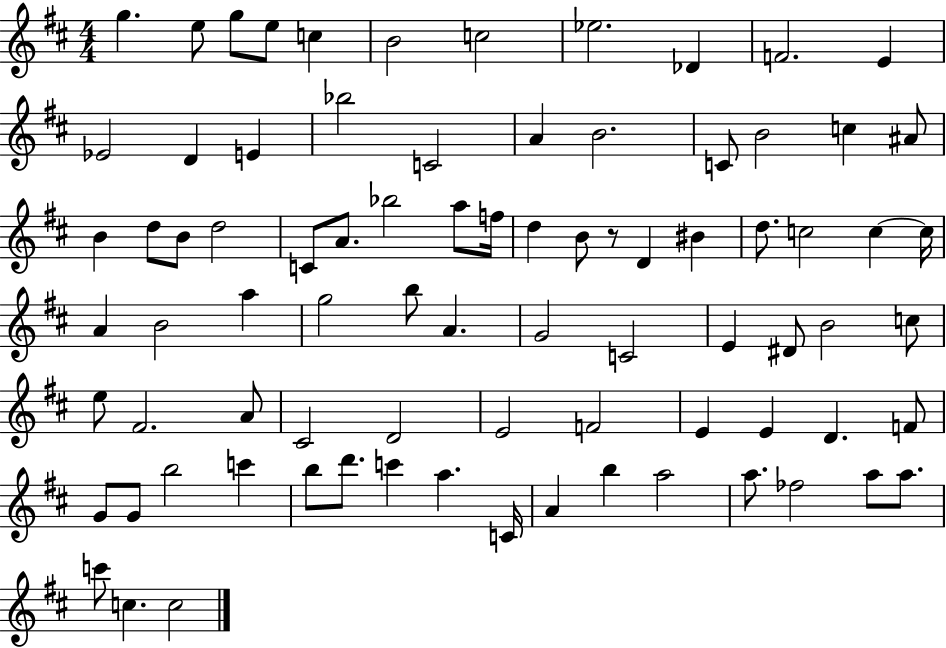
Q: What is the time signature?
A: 4/4